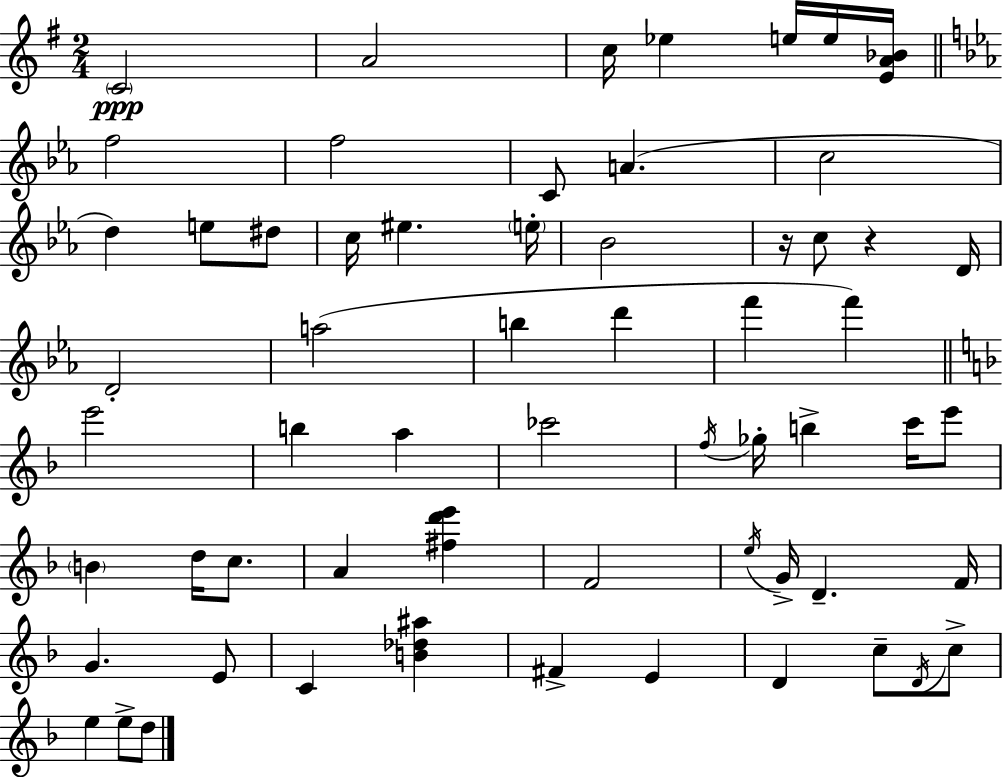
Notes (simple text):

C4/h A4/h C5/s Eb5/q E5/s E5/s [E4,A4,Bb4]/s F5/h F5/h C4/e A4/q. C5/h D5/q E5/e D#5/e C5/s E#5/q. E5/s Bb4/h R/s C5/e R/q D4/s D4/h A5/h B5/q D6/q F6/q F6/q E6/h B5/q A5/q Cb6/h {F5/s} Gb5/s B5/q C6/s E6/e B4/q D5/s C5/e. A4/q [F#5,D6,E6]/q F4/h {E5/s} G4/s D4/q. F4/s G4/q. E4/e C4/q [B4,Db5,A#5]/q F#4/q E4/q D4/q C5/e {D4/s} C5/e E5/q E5/e D5/e